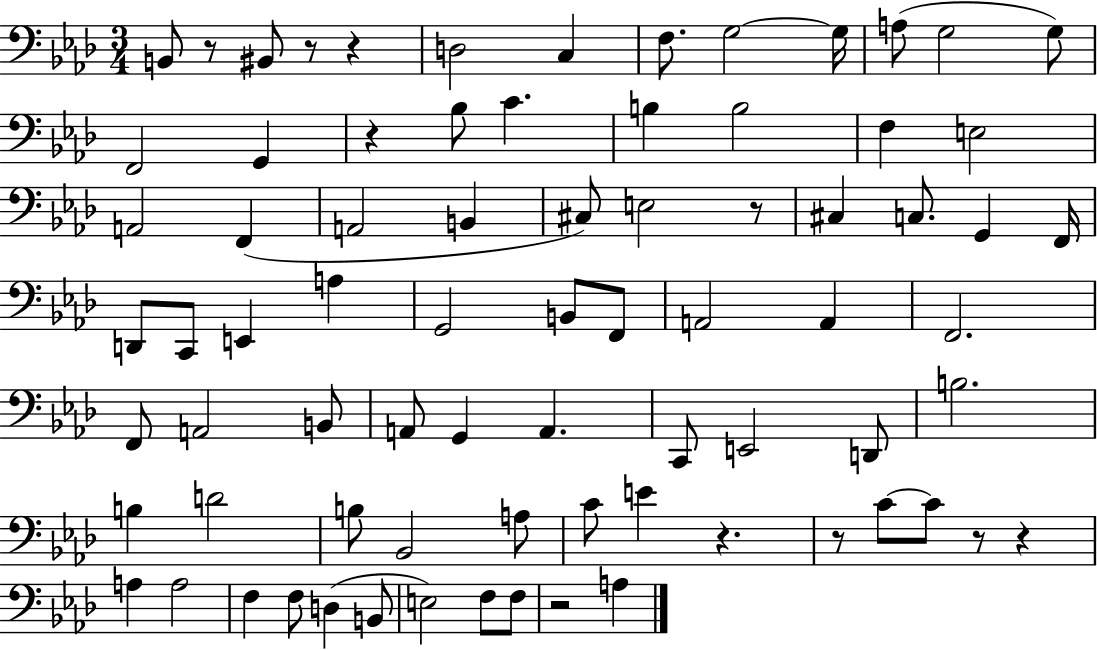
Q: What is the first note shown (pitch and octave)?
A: B2